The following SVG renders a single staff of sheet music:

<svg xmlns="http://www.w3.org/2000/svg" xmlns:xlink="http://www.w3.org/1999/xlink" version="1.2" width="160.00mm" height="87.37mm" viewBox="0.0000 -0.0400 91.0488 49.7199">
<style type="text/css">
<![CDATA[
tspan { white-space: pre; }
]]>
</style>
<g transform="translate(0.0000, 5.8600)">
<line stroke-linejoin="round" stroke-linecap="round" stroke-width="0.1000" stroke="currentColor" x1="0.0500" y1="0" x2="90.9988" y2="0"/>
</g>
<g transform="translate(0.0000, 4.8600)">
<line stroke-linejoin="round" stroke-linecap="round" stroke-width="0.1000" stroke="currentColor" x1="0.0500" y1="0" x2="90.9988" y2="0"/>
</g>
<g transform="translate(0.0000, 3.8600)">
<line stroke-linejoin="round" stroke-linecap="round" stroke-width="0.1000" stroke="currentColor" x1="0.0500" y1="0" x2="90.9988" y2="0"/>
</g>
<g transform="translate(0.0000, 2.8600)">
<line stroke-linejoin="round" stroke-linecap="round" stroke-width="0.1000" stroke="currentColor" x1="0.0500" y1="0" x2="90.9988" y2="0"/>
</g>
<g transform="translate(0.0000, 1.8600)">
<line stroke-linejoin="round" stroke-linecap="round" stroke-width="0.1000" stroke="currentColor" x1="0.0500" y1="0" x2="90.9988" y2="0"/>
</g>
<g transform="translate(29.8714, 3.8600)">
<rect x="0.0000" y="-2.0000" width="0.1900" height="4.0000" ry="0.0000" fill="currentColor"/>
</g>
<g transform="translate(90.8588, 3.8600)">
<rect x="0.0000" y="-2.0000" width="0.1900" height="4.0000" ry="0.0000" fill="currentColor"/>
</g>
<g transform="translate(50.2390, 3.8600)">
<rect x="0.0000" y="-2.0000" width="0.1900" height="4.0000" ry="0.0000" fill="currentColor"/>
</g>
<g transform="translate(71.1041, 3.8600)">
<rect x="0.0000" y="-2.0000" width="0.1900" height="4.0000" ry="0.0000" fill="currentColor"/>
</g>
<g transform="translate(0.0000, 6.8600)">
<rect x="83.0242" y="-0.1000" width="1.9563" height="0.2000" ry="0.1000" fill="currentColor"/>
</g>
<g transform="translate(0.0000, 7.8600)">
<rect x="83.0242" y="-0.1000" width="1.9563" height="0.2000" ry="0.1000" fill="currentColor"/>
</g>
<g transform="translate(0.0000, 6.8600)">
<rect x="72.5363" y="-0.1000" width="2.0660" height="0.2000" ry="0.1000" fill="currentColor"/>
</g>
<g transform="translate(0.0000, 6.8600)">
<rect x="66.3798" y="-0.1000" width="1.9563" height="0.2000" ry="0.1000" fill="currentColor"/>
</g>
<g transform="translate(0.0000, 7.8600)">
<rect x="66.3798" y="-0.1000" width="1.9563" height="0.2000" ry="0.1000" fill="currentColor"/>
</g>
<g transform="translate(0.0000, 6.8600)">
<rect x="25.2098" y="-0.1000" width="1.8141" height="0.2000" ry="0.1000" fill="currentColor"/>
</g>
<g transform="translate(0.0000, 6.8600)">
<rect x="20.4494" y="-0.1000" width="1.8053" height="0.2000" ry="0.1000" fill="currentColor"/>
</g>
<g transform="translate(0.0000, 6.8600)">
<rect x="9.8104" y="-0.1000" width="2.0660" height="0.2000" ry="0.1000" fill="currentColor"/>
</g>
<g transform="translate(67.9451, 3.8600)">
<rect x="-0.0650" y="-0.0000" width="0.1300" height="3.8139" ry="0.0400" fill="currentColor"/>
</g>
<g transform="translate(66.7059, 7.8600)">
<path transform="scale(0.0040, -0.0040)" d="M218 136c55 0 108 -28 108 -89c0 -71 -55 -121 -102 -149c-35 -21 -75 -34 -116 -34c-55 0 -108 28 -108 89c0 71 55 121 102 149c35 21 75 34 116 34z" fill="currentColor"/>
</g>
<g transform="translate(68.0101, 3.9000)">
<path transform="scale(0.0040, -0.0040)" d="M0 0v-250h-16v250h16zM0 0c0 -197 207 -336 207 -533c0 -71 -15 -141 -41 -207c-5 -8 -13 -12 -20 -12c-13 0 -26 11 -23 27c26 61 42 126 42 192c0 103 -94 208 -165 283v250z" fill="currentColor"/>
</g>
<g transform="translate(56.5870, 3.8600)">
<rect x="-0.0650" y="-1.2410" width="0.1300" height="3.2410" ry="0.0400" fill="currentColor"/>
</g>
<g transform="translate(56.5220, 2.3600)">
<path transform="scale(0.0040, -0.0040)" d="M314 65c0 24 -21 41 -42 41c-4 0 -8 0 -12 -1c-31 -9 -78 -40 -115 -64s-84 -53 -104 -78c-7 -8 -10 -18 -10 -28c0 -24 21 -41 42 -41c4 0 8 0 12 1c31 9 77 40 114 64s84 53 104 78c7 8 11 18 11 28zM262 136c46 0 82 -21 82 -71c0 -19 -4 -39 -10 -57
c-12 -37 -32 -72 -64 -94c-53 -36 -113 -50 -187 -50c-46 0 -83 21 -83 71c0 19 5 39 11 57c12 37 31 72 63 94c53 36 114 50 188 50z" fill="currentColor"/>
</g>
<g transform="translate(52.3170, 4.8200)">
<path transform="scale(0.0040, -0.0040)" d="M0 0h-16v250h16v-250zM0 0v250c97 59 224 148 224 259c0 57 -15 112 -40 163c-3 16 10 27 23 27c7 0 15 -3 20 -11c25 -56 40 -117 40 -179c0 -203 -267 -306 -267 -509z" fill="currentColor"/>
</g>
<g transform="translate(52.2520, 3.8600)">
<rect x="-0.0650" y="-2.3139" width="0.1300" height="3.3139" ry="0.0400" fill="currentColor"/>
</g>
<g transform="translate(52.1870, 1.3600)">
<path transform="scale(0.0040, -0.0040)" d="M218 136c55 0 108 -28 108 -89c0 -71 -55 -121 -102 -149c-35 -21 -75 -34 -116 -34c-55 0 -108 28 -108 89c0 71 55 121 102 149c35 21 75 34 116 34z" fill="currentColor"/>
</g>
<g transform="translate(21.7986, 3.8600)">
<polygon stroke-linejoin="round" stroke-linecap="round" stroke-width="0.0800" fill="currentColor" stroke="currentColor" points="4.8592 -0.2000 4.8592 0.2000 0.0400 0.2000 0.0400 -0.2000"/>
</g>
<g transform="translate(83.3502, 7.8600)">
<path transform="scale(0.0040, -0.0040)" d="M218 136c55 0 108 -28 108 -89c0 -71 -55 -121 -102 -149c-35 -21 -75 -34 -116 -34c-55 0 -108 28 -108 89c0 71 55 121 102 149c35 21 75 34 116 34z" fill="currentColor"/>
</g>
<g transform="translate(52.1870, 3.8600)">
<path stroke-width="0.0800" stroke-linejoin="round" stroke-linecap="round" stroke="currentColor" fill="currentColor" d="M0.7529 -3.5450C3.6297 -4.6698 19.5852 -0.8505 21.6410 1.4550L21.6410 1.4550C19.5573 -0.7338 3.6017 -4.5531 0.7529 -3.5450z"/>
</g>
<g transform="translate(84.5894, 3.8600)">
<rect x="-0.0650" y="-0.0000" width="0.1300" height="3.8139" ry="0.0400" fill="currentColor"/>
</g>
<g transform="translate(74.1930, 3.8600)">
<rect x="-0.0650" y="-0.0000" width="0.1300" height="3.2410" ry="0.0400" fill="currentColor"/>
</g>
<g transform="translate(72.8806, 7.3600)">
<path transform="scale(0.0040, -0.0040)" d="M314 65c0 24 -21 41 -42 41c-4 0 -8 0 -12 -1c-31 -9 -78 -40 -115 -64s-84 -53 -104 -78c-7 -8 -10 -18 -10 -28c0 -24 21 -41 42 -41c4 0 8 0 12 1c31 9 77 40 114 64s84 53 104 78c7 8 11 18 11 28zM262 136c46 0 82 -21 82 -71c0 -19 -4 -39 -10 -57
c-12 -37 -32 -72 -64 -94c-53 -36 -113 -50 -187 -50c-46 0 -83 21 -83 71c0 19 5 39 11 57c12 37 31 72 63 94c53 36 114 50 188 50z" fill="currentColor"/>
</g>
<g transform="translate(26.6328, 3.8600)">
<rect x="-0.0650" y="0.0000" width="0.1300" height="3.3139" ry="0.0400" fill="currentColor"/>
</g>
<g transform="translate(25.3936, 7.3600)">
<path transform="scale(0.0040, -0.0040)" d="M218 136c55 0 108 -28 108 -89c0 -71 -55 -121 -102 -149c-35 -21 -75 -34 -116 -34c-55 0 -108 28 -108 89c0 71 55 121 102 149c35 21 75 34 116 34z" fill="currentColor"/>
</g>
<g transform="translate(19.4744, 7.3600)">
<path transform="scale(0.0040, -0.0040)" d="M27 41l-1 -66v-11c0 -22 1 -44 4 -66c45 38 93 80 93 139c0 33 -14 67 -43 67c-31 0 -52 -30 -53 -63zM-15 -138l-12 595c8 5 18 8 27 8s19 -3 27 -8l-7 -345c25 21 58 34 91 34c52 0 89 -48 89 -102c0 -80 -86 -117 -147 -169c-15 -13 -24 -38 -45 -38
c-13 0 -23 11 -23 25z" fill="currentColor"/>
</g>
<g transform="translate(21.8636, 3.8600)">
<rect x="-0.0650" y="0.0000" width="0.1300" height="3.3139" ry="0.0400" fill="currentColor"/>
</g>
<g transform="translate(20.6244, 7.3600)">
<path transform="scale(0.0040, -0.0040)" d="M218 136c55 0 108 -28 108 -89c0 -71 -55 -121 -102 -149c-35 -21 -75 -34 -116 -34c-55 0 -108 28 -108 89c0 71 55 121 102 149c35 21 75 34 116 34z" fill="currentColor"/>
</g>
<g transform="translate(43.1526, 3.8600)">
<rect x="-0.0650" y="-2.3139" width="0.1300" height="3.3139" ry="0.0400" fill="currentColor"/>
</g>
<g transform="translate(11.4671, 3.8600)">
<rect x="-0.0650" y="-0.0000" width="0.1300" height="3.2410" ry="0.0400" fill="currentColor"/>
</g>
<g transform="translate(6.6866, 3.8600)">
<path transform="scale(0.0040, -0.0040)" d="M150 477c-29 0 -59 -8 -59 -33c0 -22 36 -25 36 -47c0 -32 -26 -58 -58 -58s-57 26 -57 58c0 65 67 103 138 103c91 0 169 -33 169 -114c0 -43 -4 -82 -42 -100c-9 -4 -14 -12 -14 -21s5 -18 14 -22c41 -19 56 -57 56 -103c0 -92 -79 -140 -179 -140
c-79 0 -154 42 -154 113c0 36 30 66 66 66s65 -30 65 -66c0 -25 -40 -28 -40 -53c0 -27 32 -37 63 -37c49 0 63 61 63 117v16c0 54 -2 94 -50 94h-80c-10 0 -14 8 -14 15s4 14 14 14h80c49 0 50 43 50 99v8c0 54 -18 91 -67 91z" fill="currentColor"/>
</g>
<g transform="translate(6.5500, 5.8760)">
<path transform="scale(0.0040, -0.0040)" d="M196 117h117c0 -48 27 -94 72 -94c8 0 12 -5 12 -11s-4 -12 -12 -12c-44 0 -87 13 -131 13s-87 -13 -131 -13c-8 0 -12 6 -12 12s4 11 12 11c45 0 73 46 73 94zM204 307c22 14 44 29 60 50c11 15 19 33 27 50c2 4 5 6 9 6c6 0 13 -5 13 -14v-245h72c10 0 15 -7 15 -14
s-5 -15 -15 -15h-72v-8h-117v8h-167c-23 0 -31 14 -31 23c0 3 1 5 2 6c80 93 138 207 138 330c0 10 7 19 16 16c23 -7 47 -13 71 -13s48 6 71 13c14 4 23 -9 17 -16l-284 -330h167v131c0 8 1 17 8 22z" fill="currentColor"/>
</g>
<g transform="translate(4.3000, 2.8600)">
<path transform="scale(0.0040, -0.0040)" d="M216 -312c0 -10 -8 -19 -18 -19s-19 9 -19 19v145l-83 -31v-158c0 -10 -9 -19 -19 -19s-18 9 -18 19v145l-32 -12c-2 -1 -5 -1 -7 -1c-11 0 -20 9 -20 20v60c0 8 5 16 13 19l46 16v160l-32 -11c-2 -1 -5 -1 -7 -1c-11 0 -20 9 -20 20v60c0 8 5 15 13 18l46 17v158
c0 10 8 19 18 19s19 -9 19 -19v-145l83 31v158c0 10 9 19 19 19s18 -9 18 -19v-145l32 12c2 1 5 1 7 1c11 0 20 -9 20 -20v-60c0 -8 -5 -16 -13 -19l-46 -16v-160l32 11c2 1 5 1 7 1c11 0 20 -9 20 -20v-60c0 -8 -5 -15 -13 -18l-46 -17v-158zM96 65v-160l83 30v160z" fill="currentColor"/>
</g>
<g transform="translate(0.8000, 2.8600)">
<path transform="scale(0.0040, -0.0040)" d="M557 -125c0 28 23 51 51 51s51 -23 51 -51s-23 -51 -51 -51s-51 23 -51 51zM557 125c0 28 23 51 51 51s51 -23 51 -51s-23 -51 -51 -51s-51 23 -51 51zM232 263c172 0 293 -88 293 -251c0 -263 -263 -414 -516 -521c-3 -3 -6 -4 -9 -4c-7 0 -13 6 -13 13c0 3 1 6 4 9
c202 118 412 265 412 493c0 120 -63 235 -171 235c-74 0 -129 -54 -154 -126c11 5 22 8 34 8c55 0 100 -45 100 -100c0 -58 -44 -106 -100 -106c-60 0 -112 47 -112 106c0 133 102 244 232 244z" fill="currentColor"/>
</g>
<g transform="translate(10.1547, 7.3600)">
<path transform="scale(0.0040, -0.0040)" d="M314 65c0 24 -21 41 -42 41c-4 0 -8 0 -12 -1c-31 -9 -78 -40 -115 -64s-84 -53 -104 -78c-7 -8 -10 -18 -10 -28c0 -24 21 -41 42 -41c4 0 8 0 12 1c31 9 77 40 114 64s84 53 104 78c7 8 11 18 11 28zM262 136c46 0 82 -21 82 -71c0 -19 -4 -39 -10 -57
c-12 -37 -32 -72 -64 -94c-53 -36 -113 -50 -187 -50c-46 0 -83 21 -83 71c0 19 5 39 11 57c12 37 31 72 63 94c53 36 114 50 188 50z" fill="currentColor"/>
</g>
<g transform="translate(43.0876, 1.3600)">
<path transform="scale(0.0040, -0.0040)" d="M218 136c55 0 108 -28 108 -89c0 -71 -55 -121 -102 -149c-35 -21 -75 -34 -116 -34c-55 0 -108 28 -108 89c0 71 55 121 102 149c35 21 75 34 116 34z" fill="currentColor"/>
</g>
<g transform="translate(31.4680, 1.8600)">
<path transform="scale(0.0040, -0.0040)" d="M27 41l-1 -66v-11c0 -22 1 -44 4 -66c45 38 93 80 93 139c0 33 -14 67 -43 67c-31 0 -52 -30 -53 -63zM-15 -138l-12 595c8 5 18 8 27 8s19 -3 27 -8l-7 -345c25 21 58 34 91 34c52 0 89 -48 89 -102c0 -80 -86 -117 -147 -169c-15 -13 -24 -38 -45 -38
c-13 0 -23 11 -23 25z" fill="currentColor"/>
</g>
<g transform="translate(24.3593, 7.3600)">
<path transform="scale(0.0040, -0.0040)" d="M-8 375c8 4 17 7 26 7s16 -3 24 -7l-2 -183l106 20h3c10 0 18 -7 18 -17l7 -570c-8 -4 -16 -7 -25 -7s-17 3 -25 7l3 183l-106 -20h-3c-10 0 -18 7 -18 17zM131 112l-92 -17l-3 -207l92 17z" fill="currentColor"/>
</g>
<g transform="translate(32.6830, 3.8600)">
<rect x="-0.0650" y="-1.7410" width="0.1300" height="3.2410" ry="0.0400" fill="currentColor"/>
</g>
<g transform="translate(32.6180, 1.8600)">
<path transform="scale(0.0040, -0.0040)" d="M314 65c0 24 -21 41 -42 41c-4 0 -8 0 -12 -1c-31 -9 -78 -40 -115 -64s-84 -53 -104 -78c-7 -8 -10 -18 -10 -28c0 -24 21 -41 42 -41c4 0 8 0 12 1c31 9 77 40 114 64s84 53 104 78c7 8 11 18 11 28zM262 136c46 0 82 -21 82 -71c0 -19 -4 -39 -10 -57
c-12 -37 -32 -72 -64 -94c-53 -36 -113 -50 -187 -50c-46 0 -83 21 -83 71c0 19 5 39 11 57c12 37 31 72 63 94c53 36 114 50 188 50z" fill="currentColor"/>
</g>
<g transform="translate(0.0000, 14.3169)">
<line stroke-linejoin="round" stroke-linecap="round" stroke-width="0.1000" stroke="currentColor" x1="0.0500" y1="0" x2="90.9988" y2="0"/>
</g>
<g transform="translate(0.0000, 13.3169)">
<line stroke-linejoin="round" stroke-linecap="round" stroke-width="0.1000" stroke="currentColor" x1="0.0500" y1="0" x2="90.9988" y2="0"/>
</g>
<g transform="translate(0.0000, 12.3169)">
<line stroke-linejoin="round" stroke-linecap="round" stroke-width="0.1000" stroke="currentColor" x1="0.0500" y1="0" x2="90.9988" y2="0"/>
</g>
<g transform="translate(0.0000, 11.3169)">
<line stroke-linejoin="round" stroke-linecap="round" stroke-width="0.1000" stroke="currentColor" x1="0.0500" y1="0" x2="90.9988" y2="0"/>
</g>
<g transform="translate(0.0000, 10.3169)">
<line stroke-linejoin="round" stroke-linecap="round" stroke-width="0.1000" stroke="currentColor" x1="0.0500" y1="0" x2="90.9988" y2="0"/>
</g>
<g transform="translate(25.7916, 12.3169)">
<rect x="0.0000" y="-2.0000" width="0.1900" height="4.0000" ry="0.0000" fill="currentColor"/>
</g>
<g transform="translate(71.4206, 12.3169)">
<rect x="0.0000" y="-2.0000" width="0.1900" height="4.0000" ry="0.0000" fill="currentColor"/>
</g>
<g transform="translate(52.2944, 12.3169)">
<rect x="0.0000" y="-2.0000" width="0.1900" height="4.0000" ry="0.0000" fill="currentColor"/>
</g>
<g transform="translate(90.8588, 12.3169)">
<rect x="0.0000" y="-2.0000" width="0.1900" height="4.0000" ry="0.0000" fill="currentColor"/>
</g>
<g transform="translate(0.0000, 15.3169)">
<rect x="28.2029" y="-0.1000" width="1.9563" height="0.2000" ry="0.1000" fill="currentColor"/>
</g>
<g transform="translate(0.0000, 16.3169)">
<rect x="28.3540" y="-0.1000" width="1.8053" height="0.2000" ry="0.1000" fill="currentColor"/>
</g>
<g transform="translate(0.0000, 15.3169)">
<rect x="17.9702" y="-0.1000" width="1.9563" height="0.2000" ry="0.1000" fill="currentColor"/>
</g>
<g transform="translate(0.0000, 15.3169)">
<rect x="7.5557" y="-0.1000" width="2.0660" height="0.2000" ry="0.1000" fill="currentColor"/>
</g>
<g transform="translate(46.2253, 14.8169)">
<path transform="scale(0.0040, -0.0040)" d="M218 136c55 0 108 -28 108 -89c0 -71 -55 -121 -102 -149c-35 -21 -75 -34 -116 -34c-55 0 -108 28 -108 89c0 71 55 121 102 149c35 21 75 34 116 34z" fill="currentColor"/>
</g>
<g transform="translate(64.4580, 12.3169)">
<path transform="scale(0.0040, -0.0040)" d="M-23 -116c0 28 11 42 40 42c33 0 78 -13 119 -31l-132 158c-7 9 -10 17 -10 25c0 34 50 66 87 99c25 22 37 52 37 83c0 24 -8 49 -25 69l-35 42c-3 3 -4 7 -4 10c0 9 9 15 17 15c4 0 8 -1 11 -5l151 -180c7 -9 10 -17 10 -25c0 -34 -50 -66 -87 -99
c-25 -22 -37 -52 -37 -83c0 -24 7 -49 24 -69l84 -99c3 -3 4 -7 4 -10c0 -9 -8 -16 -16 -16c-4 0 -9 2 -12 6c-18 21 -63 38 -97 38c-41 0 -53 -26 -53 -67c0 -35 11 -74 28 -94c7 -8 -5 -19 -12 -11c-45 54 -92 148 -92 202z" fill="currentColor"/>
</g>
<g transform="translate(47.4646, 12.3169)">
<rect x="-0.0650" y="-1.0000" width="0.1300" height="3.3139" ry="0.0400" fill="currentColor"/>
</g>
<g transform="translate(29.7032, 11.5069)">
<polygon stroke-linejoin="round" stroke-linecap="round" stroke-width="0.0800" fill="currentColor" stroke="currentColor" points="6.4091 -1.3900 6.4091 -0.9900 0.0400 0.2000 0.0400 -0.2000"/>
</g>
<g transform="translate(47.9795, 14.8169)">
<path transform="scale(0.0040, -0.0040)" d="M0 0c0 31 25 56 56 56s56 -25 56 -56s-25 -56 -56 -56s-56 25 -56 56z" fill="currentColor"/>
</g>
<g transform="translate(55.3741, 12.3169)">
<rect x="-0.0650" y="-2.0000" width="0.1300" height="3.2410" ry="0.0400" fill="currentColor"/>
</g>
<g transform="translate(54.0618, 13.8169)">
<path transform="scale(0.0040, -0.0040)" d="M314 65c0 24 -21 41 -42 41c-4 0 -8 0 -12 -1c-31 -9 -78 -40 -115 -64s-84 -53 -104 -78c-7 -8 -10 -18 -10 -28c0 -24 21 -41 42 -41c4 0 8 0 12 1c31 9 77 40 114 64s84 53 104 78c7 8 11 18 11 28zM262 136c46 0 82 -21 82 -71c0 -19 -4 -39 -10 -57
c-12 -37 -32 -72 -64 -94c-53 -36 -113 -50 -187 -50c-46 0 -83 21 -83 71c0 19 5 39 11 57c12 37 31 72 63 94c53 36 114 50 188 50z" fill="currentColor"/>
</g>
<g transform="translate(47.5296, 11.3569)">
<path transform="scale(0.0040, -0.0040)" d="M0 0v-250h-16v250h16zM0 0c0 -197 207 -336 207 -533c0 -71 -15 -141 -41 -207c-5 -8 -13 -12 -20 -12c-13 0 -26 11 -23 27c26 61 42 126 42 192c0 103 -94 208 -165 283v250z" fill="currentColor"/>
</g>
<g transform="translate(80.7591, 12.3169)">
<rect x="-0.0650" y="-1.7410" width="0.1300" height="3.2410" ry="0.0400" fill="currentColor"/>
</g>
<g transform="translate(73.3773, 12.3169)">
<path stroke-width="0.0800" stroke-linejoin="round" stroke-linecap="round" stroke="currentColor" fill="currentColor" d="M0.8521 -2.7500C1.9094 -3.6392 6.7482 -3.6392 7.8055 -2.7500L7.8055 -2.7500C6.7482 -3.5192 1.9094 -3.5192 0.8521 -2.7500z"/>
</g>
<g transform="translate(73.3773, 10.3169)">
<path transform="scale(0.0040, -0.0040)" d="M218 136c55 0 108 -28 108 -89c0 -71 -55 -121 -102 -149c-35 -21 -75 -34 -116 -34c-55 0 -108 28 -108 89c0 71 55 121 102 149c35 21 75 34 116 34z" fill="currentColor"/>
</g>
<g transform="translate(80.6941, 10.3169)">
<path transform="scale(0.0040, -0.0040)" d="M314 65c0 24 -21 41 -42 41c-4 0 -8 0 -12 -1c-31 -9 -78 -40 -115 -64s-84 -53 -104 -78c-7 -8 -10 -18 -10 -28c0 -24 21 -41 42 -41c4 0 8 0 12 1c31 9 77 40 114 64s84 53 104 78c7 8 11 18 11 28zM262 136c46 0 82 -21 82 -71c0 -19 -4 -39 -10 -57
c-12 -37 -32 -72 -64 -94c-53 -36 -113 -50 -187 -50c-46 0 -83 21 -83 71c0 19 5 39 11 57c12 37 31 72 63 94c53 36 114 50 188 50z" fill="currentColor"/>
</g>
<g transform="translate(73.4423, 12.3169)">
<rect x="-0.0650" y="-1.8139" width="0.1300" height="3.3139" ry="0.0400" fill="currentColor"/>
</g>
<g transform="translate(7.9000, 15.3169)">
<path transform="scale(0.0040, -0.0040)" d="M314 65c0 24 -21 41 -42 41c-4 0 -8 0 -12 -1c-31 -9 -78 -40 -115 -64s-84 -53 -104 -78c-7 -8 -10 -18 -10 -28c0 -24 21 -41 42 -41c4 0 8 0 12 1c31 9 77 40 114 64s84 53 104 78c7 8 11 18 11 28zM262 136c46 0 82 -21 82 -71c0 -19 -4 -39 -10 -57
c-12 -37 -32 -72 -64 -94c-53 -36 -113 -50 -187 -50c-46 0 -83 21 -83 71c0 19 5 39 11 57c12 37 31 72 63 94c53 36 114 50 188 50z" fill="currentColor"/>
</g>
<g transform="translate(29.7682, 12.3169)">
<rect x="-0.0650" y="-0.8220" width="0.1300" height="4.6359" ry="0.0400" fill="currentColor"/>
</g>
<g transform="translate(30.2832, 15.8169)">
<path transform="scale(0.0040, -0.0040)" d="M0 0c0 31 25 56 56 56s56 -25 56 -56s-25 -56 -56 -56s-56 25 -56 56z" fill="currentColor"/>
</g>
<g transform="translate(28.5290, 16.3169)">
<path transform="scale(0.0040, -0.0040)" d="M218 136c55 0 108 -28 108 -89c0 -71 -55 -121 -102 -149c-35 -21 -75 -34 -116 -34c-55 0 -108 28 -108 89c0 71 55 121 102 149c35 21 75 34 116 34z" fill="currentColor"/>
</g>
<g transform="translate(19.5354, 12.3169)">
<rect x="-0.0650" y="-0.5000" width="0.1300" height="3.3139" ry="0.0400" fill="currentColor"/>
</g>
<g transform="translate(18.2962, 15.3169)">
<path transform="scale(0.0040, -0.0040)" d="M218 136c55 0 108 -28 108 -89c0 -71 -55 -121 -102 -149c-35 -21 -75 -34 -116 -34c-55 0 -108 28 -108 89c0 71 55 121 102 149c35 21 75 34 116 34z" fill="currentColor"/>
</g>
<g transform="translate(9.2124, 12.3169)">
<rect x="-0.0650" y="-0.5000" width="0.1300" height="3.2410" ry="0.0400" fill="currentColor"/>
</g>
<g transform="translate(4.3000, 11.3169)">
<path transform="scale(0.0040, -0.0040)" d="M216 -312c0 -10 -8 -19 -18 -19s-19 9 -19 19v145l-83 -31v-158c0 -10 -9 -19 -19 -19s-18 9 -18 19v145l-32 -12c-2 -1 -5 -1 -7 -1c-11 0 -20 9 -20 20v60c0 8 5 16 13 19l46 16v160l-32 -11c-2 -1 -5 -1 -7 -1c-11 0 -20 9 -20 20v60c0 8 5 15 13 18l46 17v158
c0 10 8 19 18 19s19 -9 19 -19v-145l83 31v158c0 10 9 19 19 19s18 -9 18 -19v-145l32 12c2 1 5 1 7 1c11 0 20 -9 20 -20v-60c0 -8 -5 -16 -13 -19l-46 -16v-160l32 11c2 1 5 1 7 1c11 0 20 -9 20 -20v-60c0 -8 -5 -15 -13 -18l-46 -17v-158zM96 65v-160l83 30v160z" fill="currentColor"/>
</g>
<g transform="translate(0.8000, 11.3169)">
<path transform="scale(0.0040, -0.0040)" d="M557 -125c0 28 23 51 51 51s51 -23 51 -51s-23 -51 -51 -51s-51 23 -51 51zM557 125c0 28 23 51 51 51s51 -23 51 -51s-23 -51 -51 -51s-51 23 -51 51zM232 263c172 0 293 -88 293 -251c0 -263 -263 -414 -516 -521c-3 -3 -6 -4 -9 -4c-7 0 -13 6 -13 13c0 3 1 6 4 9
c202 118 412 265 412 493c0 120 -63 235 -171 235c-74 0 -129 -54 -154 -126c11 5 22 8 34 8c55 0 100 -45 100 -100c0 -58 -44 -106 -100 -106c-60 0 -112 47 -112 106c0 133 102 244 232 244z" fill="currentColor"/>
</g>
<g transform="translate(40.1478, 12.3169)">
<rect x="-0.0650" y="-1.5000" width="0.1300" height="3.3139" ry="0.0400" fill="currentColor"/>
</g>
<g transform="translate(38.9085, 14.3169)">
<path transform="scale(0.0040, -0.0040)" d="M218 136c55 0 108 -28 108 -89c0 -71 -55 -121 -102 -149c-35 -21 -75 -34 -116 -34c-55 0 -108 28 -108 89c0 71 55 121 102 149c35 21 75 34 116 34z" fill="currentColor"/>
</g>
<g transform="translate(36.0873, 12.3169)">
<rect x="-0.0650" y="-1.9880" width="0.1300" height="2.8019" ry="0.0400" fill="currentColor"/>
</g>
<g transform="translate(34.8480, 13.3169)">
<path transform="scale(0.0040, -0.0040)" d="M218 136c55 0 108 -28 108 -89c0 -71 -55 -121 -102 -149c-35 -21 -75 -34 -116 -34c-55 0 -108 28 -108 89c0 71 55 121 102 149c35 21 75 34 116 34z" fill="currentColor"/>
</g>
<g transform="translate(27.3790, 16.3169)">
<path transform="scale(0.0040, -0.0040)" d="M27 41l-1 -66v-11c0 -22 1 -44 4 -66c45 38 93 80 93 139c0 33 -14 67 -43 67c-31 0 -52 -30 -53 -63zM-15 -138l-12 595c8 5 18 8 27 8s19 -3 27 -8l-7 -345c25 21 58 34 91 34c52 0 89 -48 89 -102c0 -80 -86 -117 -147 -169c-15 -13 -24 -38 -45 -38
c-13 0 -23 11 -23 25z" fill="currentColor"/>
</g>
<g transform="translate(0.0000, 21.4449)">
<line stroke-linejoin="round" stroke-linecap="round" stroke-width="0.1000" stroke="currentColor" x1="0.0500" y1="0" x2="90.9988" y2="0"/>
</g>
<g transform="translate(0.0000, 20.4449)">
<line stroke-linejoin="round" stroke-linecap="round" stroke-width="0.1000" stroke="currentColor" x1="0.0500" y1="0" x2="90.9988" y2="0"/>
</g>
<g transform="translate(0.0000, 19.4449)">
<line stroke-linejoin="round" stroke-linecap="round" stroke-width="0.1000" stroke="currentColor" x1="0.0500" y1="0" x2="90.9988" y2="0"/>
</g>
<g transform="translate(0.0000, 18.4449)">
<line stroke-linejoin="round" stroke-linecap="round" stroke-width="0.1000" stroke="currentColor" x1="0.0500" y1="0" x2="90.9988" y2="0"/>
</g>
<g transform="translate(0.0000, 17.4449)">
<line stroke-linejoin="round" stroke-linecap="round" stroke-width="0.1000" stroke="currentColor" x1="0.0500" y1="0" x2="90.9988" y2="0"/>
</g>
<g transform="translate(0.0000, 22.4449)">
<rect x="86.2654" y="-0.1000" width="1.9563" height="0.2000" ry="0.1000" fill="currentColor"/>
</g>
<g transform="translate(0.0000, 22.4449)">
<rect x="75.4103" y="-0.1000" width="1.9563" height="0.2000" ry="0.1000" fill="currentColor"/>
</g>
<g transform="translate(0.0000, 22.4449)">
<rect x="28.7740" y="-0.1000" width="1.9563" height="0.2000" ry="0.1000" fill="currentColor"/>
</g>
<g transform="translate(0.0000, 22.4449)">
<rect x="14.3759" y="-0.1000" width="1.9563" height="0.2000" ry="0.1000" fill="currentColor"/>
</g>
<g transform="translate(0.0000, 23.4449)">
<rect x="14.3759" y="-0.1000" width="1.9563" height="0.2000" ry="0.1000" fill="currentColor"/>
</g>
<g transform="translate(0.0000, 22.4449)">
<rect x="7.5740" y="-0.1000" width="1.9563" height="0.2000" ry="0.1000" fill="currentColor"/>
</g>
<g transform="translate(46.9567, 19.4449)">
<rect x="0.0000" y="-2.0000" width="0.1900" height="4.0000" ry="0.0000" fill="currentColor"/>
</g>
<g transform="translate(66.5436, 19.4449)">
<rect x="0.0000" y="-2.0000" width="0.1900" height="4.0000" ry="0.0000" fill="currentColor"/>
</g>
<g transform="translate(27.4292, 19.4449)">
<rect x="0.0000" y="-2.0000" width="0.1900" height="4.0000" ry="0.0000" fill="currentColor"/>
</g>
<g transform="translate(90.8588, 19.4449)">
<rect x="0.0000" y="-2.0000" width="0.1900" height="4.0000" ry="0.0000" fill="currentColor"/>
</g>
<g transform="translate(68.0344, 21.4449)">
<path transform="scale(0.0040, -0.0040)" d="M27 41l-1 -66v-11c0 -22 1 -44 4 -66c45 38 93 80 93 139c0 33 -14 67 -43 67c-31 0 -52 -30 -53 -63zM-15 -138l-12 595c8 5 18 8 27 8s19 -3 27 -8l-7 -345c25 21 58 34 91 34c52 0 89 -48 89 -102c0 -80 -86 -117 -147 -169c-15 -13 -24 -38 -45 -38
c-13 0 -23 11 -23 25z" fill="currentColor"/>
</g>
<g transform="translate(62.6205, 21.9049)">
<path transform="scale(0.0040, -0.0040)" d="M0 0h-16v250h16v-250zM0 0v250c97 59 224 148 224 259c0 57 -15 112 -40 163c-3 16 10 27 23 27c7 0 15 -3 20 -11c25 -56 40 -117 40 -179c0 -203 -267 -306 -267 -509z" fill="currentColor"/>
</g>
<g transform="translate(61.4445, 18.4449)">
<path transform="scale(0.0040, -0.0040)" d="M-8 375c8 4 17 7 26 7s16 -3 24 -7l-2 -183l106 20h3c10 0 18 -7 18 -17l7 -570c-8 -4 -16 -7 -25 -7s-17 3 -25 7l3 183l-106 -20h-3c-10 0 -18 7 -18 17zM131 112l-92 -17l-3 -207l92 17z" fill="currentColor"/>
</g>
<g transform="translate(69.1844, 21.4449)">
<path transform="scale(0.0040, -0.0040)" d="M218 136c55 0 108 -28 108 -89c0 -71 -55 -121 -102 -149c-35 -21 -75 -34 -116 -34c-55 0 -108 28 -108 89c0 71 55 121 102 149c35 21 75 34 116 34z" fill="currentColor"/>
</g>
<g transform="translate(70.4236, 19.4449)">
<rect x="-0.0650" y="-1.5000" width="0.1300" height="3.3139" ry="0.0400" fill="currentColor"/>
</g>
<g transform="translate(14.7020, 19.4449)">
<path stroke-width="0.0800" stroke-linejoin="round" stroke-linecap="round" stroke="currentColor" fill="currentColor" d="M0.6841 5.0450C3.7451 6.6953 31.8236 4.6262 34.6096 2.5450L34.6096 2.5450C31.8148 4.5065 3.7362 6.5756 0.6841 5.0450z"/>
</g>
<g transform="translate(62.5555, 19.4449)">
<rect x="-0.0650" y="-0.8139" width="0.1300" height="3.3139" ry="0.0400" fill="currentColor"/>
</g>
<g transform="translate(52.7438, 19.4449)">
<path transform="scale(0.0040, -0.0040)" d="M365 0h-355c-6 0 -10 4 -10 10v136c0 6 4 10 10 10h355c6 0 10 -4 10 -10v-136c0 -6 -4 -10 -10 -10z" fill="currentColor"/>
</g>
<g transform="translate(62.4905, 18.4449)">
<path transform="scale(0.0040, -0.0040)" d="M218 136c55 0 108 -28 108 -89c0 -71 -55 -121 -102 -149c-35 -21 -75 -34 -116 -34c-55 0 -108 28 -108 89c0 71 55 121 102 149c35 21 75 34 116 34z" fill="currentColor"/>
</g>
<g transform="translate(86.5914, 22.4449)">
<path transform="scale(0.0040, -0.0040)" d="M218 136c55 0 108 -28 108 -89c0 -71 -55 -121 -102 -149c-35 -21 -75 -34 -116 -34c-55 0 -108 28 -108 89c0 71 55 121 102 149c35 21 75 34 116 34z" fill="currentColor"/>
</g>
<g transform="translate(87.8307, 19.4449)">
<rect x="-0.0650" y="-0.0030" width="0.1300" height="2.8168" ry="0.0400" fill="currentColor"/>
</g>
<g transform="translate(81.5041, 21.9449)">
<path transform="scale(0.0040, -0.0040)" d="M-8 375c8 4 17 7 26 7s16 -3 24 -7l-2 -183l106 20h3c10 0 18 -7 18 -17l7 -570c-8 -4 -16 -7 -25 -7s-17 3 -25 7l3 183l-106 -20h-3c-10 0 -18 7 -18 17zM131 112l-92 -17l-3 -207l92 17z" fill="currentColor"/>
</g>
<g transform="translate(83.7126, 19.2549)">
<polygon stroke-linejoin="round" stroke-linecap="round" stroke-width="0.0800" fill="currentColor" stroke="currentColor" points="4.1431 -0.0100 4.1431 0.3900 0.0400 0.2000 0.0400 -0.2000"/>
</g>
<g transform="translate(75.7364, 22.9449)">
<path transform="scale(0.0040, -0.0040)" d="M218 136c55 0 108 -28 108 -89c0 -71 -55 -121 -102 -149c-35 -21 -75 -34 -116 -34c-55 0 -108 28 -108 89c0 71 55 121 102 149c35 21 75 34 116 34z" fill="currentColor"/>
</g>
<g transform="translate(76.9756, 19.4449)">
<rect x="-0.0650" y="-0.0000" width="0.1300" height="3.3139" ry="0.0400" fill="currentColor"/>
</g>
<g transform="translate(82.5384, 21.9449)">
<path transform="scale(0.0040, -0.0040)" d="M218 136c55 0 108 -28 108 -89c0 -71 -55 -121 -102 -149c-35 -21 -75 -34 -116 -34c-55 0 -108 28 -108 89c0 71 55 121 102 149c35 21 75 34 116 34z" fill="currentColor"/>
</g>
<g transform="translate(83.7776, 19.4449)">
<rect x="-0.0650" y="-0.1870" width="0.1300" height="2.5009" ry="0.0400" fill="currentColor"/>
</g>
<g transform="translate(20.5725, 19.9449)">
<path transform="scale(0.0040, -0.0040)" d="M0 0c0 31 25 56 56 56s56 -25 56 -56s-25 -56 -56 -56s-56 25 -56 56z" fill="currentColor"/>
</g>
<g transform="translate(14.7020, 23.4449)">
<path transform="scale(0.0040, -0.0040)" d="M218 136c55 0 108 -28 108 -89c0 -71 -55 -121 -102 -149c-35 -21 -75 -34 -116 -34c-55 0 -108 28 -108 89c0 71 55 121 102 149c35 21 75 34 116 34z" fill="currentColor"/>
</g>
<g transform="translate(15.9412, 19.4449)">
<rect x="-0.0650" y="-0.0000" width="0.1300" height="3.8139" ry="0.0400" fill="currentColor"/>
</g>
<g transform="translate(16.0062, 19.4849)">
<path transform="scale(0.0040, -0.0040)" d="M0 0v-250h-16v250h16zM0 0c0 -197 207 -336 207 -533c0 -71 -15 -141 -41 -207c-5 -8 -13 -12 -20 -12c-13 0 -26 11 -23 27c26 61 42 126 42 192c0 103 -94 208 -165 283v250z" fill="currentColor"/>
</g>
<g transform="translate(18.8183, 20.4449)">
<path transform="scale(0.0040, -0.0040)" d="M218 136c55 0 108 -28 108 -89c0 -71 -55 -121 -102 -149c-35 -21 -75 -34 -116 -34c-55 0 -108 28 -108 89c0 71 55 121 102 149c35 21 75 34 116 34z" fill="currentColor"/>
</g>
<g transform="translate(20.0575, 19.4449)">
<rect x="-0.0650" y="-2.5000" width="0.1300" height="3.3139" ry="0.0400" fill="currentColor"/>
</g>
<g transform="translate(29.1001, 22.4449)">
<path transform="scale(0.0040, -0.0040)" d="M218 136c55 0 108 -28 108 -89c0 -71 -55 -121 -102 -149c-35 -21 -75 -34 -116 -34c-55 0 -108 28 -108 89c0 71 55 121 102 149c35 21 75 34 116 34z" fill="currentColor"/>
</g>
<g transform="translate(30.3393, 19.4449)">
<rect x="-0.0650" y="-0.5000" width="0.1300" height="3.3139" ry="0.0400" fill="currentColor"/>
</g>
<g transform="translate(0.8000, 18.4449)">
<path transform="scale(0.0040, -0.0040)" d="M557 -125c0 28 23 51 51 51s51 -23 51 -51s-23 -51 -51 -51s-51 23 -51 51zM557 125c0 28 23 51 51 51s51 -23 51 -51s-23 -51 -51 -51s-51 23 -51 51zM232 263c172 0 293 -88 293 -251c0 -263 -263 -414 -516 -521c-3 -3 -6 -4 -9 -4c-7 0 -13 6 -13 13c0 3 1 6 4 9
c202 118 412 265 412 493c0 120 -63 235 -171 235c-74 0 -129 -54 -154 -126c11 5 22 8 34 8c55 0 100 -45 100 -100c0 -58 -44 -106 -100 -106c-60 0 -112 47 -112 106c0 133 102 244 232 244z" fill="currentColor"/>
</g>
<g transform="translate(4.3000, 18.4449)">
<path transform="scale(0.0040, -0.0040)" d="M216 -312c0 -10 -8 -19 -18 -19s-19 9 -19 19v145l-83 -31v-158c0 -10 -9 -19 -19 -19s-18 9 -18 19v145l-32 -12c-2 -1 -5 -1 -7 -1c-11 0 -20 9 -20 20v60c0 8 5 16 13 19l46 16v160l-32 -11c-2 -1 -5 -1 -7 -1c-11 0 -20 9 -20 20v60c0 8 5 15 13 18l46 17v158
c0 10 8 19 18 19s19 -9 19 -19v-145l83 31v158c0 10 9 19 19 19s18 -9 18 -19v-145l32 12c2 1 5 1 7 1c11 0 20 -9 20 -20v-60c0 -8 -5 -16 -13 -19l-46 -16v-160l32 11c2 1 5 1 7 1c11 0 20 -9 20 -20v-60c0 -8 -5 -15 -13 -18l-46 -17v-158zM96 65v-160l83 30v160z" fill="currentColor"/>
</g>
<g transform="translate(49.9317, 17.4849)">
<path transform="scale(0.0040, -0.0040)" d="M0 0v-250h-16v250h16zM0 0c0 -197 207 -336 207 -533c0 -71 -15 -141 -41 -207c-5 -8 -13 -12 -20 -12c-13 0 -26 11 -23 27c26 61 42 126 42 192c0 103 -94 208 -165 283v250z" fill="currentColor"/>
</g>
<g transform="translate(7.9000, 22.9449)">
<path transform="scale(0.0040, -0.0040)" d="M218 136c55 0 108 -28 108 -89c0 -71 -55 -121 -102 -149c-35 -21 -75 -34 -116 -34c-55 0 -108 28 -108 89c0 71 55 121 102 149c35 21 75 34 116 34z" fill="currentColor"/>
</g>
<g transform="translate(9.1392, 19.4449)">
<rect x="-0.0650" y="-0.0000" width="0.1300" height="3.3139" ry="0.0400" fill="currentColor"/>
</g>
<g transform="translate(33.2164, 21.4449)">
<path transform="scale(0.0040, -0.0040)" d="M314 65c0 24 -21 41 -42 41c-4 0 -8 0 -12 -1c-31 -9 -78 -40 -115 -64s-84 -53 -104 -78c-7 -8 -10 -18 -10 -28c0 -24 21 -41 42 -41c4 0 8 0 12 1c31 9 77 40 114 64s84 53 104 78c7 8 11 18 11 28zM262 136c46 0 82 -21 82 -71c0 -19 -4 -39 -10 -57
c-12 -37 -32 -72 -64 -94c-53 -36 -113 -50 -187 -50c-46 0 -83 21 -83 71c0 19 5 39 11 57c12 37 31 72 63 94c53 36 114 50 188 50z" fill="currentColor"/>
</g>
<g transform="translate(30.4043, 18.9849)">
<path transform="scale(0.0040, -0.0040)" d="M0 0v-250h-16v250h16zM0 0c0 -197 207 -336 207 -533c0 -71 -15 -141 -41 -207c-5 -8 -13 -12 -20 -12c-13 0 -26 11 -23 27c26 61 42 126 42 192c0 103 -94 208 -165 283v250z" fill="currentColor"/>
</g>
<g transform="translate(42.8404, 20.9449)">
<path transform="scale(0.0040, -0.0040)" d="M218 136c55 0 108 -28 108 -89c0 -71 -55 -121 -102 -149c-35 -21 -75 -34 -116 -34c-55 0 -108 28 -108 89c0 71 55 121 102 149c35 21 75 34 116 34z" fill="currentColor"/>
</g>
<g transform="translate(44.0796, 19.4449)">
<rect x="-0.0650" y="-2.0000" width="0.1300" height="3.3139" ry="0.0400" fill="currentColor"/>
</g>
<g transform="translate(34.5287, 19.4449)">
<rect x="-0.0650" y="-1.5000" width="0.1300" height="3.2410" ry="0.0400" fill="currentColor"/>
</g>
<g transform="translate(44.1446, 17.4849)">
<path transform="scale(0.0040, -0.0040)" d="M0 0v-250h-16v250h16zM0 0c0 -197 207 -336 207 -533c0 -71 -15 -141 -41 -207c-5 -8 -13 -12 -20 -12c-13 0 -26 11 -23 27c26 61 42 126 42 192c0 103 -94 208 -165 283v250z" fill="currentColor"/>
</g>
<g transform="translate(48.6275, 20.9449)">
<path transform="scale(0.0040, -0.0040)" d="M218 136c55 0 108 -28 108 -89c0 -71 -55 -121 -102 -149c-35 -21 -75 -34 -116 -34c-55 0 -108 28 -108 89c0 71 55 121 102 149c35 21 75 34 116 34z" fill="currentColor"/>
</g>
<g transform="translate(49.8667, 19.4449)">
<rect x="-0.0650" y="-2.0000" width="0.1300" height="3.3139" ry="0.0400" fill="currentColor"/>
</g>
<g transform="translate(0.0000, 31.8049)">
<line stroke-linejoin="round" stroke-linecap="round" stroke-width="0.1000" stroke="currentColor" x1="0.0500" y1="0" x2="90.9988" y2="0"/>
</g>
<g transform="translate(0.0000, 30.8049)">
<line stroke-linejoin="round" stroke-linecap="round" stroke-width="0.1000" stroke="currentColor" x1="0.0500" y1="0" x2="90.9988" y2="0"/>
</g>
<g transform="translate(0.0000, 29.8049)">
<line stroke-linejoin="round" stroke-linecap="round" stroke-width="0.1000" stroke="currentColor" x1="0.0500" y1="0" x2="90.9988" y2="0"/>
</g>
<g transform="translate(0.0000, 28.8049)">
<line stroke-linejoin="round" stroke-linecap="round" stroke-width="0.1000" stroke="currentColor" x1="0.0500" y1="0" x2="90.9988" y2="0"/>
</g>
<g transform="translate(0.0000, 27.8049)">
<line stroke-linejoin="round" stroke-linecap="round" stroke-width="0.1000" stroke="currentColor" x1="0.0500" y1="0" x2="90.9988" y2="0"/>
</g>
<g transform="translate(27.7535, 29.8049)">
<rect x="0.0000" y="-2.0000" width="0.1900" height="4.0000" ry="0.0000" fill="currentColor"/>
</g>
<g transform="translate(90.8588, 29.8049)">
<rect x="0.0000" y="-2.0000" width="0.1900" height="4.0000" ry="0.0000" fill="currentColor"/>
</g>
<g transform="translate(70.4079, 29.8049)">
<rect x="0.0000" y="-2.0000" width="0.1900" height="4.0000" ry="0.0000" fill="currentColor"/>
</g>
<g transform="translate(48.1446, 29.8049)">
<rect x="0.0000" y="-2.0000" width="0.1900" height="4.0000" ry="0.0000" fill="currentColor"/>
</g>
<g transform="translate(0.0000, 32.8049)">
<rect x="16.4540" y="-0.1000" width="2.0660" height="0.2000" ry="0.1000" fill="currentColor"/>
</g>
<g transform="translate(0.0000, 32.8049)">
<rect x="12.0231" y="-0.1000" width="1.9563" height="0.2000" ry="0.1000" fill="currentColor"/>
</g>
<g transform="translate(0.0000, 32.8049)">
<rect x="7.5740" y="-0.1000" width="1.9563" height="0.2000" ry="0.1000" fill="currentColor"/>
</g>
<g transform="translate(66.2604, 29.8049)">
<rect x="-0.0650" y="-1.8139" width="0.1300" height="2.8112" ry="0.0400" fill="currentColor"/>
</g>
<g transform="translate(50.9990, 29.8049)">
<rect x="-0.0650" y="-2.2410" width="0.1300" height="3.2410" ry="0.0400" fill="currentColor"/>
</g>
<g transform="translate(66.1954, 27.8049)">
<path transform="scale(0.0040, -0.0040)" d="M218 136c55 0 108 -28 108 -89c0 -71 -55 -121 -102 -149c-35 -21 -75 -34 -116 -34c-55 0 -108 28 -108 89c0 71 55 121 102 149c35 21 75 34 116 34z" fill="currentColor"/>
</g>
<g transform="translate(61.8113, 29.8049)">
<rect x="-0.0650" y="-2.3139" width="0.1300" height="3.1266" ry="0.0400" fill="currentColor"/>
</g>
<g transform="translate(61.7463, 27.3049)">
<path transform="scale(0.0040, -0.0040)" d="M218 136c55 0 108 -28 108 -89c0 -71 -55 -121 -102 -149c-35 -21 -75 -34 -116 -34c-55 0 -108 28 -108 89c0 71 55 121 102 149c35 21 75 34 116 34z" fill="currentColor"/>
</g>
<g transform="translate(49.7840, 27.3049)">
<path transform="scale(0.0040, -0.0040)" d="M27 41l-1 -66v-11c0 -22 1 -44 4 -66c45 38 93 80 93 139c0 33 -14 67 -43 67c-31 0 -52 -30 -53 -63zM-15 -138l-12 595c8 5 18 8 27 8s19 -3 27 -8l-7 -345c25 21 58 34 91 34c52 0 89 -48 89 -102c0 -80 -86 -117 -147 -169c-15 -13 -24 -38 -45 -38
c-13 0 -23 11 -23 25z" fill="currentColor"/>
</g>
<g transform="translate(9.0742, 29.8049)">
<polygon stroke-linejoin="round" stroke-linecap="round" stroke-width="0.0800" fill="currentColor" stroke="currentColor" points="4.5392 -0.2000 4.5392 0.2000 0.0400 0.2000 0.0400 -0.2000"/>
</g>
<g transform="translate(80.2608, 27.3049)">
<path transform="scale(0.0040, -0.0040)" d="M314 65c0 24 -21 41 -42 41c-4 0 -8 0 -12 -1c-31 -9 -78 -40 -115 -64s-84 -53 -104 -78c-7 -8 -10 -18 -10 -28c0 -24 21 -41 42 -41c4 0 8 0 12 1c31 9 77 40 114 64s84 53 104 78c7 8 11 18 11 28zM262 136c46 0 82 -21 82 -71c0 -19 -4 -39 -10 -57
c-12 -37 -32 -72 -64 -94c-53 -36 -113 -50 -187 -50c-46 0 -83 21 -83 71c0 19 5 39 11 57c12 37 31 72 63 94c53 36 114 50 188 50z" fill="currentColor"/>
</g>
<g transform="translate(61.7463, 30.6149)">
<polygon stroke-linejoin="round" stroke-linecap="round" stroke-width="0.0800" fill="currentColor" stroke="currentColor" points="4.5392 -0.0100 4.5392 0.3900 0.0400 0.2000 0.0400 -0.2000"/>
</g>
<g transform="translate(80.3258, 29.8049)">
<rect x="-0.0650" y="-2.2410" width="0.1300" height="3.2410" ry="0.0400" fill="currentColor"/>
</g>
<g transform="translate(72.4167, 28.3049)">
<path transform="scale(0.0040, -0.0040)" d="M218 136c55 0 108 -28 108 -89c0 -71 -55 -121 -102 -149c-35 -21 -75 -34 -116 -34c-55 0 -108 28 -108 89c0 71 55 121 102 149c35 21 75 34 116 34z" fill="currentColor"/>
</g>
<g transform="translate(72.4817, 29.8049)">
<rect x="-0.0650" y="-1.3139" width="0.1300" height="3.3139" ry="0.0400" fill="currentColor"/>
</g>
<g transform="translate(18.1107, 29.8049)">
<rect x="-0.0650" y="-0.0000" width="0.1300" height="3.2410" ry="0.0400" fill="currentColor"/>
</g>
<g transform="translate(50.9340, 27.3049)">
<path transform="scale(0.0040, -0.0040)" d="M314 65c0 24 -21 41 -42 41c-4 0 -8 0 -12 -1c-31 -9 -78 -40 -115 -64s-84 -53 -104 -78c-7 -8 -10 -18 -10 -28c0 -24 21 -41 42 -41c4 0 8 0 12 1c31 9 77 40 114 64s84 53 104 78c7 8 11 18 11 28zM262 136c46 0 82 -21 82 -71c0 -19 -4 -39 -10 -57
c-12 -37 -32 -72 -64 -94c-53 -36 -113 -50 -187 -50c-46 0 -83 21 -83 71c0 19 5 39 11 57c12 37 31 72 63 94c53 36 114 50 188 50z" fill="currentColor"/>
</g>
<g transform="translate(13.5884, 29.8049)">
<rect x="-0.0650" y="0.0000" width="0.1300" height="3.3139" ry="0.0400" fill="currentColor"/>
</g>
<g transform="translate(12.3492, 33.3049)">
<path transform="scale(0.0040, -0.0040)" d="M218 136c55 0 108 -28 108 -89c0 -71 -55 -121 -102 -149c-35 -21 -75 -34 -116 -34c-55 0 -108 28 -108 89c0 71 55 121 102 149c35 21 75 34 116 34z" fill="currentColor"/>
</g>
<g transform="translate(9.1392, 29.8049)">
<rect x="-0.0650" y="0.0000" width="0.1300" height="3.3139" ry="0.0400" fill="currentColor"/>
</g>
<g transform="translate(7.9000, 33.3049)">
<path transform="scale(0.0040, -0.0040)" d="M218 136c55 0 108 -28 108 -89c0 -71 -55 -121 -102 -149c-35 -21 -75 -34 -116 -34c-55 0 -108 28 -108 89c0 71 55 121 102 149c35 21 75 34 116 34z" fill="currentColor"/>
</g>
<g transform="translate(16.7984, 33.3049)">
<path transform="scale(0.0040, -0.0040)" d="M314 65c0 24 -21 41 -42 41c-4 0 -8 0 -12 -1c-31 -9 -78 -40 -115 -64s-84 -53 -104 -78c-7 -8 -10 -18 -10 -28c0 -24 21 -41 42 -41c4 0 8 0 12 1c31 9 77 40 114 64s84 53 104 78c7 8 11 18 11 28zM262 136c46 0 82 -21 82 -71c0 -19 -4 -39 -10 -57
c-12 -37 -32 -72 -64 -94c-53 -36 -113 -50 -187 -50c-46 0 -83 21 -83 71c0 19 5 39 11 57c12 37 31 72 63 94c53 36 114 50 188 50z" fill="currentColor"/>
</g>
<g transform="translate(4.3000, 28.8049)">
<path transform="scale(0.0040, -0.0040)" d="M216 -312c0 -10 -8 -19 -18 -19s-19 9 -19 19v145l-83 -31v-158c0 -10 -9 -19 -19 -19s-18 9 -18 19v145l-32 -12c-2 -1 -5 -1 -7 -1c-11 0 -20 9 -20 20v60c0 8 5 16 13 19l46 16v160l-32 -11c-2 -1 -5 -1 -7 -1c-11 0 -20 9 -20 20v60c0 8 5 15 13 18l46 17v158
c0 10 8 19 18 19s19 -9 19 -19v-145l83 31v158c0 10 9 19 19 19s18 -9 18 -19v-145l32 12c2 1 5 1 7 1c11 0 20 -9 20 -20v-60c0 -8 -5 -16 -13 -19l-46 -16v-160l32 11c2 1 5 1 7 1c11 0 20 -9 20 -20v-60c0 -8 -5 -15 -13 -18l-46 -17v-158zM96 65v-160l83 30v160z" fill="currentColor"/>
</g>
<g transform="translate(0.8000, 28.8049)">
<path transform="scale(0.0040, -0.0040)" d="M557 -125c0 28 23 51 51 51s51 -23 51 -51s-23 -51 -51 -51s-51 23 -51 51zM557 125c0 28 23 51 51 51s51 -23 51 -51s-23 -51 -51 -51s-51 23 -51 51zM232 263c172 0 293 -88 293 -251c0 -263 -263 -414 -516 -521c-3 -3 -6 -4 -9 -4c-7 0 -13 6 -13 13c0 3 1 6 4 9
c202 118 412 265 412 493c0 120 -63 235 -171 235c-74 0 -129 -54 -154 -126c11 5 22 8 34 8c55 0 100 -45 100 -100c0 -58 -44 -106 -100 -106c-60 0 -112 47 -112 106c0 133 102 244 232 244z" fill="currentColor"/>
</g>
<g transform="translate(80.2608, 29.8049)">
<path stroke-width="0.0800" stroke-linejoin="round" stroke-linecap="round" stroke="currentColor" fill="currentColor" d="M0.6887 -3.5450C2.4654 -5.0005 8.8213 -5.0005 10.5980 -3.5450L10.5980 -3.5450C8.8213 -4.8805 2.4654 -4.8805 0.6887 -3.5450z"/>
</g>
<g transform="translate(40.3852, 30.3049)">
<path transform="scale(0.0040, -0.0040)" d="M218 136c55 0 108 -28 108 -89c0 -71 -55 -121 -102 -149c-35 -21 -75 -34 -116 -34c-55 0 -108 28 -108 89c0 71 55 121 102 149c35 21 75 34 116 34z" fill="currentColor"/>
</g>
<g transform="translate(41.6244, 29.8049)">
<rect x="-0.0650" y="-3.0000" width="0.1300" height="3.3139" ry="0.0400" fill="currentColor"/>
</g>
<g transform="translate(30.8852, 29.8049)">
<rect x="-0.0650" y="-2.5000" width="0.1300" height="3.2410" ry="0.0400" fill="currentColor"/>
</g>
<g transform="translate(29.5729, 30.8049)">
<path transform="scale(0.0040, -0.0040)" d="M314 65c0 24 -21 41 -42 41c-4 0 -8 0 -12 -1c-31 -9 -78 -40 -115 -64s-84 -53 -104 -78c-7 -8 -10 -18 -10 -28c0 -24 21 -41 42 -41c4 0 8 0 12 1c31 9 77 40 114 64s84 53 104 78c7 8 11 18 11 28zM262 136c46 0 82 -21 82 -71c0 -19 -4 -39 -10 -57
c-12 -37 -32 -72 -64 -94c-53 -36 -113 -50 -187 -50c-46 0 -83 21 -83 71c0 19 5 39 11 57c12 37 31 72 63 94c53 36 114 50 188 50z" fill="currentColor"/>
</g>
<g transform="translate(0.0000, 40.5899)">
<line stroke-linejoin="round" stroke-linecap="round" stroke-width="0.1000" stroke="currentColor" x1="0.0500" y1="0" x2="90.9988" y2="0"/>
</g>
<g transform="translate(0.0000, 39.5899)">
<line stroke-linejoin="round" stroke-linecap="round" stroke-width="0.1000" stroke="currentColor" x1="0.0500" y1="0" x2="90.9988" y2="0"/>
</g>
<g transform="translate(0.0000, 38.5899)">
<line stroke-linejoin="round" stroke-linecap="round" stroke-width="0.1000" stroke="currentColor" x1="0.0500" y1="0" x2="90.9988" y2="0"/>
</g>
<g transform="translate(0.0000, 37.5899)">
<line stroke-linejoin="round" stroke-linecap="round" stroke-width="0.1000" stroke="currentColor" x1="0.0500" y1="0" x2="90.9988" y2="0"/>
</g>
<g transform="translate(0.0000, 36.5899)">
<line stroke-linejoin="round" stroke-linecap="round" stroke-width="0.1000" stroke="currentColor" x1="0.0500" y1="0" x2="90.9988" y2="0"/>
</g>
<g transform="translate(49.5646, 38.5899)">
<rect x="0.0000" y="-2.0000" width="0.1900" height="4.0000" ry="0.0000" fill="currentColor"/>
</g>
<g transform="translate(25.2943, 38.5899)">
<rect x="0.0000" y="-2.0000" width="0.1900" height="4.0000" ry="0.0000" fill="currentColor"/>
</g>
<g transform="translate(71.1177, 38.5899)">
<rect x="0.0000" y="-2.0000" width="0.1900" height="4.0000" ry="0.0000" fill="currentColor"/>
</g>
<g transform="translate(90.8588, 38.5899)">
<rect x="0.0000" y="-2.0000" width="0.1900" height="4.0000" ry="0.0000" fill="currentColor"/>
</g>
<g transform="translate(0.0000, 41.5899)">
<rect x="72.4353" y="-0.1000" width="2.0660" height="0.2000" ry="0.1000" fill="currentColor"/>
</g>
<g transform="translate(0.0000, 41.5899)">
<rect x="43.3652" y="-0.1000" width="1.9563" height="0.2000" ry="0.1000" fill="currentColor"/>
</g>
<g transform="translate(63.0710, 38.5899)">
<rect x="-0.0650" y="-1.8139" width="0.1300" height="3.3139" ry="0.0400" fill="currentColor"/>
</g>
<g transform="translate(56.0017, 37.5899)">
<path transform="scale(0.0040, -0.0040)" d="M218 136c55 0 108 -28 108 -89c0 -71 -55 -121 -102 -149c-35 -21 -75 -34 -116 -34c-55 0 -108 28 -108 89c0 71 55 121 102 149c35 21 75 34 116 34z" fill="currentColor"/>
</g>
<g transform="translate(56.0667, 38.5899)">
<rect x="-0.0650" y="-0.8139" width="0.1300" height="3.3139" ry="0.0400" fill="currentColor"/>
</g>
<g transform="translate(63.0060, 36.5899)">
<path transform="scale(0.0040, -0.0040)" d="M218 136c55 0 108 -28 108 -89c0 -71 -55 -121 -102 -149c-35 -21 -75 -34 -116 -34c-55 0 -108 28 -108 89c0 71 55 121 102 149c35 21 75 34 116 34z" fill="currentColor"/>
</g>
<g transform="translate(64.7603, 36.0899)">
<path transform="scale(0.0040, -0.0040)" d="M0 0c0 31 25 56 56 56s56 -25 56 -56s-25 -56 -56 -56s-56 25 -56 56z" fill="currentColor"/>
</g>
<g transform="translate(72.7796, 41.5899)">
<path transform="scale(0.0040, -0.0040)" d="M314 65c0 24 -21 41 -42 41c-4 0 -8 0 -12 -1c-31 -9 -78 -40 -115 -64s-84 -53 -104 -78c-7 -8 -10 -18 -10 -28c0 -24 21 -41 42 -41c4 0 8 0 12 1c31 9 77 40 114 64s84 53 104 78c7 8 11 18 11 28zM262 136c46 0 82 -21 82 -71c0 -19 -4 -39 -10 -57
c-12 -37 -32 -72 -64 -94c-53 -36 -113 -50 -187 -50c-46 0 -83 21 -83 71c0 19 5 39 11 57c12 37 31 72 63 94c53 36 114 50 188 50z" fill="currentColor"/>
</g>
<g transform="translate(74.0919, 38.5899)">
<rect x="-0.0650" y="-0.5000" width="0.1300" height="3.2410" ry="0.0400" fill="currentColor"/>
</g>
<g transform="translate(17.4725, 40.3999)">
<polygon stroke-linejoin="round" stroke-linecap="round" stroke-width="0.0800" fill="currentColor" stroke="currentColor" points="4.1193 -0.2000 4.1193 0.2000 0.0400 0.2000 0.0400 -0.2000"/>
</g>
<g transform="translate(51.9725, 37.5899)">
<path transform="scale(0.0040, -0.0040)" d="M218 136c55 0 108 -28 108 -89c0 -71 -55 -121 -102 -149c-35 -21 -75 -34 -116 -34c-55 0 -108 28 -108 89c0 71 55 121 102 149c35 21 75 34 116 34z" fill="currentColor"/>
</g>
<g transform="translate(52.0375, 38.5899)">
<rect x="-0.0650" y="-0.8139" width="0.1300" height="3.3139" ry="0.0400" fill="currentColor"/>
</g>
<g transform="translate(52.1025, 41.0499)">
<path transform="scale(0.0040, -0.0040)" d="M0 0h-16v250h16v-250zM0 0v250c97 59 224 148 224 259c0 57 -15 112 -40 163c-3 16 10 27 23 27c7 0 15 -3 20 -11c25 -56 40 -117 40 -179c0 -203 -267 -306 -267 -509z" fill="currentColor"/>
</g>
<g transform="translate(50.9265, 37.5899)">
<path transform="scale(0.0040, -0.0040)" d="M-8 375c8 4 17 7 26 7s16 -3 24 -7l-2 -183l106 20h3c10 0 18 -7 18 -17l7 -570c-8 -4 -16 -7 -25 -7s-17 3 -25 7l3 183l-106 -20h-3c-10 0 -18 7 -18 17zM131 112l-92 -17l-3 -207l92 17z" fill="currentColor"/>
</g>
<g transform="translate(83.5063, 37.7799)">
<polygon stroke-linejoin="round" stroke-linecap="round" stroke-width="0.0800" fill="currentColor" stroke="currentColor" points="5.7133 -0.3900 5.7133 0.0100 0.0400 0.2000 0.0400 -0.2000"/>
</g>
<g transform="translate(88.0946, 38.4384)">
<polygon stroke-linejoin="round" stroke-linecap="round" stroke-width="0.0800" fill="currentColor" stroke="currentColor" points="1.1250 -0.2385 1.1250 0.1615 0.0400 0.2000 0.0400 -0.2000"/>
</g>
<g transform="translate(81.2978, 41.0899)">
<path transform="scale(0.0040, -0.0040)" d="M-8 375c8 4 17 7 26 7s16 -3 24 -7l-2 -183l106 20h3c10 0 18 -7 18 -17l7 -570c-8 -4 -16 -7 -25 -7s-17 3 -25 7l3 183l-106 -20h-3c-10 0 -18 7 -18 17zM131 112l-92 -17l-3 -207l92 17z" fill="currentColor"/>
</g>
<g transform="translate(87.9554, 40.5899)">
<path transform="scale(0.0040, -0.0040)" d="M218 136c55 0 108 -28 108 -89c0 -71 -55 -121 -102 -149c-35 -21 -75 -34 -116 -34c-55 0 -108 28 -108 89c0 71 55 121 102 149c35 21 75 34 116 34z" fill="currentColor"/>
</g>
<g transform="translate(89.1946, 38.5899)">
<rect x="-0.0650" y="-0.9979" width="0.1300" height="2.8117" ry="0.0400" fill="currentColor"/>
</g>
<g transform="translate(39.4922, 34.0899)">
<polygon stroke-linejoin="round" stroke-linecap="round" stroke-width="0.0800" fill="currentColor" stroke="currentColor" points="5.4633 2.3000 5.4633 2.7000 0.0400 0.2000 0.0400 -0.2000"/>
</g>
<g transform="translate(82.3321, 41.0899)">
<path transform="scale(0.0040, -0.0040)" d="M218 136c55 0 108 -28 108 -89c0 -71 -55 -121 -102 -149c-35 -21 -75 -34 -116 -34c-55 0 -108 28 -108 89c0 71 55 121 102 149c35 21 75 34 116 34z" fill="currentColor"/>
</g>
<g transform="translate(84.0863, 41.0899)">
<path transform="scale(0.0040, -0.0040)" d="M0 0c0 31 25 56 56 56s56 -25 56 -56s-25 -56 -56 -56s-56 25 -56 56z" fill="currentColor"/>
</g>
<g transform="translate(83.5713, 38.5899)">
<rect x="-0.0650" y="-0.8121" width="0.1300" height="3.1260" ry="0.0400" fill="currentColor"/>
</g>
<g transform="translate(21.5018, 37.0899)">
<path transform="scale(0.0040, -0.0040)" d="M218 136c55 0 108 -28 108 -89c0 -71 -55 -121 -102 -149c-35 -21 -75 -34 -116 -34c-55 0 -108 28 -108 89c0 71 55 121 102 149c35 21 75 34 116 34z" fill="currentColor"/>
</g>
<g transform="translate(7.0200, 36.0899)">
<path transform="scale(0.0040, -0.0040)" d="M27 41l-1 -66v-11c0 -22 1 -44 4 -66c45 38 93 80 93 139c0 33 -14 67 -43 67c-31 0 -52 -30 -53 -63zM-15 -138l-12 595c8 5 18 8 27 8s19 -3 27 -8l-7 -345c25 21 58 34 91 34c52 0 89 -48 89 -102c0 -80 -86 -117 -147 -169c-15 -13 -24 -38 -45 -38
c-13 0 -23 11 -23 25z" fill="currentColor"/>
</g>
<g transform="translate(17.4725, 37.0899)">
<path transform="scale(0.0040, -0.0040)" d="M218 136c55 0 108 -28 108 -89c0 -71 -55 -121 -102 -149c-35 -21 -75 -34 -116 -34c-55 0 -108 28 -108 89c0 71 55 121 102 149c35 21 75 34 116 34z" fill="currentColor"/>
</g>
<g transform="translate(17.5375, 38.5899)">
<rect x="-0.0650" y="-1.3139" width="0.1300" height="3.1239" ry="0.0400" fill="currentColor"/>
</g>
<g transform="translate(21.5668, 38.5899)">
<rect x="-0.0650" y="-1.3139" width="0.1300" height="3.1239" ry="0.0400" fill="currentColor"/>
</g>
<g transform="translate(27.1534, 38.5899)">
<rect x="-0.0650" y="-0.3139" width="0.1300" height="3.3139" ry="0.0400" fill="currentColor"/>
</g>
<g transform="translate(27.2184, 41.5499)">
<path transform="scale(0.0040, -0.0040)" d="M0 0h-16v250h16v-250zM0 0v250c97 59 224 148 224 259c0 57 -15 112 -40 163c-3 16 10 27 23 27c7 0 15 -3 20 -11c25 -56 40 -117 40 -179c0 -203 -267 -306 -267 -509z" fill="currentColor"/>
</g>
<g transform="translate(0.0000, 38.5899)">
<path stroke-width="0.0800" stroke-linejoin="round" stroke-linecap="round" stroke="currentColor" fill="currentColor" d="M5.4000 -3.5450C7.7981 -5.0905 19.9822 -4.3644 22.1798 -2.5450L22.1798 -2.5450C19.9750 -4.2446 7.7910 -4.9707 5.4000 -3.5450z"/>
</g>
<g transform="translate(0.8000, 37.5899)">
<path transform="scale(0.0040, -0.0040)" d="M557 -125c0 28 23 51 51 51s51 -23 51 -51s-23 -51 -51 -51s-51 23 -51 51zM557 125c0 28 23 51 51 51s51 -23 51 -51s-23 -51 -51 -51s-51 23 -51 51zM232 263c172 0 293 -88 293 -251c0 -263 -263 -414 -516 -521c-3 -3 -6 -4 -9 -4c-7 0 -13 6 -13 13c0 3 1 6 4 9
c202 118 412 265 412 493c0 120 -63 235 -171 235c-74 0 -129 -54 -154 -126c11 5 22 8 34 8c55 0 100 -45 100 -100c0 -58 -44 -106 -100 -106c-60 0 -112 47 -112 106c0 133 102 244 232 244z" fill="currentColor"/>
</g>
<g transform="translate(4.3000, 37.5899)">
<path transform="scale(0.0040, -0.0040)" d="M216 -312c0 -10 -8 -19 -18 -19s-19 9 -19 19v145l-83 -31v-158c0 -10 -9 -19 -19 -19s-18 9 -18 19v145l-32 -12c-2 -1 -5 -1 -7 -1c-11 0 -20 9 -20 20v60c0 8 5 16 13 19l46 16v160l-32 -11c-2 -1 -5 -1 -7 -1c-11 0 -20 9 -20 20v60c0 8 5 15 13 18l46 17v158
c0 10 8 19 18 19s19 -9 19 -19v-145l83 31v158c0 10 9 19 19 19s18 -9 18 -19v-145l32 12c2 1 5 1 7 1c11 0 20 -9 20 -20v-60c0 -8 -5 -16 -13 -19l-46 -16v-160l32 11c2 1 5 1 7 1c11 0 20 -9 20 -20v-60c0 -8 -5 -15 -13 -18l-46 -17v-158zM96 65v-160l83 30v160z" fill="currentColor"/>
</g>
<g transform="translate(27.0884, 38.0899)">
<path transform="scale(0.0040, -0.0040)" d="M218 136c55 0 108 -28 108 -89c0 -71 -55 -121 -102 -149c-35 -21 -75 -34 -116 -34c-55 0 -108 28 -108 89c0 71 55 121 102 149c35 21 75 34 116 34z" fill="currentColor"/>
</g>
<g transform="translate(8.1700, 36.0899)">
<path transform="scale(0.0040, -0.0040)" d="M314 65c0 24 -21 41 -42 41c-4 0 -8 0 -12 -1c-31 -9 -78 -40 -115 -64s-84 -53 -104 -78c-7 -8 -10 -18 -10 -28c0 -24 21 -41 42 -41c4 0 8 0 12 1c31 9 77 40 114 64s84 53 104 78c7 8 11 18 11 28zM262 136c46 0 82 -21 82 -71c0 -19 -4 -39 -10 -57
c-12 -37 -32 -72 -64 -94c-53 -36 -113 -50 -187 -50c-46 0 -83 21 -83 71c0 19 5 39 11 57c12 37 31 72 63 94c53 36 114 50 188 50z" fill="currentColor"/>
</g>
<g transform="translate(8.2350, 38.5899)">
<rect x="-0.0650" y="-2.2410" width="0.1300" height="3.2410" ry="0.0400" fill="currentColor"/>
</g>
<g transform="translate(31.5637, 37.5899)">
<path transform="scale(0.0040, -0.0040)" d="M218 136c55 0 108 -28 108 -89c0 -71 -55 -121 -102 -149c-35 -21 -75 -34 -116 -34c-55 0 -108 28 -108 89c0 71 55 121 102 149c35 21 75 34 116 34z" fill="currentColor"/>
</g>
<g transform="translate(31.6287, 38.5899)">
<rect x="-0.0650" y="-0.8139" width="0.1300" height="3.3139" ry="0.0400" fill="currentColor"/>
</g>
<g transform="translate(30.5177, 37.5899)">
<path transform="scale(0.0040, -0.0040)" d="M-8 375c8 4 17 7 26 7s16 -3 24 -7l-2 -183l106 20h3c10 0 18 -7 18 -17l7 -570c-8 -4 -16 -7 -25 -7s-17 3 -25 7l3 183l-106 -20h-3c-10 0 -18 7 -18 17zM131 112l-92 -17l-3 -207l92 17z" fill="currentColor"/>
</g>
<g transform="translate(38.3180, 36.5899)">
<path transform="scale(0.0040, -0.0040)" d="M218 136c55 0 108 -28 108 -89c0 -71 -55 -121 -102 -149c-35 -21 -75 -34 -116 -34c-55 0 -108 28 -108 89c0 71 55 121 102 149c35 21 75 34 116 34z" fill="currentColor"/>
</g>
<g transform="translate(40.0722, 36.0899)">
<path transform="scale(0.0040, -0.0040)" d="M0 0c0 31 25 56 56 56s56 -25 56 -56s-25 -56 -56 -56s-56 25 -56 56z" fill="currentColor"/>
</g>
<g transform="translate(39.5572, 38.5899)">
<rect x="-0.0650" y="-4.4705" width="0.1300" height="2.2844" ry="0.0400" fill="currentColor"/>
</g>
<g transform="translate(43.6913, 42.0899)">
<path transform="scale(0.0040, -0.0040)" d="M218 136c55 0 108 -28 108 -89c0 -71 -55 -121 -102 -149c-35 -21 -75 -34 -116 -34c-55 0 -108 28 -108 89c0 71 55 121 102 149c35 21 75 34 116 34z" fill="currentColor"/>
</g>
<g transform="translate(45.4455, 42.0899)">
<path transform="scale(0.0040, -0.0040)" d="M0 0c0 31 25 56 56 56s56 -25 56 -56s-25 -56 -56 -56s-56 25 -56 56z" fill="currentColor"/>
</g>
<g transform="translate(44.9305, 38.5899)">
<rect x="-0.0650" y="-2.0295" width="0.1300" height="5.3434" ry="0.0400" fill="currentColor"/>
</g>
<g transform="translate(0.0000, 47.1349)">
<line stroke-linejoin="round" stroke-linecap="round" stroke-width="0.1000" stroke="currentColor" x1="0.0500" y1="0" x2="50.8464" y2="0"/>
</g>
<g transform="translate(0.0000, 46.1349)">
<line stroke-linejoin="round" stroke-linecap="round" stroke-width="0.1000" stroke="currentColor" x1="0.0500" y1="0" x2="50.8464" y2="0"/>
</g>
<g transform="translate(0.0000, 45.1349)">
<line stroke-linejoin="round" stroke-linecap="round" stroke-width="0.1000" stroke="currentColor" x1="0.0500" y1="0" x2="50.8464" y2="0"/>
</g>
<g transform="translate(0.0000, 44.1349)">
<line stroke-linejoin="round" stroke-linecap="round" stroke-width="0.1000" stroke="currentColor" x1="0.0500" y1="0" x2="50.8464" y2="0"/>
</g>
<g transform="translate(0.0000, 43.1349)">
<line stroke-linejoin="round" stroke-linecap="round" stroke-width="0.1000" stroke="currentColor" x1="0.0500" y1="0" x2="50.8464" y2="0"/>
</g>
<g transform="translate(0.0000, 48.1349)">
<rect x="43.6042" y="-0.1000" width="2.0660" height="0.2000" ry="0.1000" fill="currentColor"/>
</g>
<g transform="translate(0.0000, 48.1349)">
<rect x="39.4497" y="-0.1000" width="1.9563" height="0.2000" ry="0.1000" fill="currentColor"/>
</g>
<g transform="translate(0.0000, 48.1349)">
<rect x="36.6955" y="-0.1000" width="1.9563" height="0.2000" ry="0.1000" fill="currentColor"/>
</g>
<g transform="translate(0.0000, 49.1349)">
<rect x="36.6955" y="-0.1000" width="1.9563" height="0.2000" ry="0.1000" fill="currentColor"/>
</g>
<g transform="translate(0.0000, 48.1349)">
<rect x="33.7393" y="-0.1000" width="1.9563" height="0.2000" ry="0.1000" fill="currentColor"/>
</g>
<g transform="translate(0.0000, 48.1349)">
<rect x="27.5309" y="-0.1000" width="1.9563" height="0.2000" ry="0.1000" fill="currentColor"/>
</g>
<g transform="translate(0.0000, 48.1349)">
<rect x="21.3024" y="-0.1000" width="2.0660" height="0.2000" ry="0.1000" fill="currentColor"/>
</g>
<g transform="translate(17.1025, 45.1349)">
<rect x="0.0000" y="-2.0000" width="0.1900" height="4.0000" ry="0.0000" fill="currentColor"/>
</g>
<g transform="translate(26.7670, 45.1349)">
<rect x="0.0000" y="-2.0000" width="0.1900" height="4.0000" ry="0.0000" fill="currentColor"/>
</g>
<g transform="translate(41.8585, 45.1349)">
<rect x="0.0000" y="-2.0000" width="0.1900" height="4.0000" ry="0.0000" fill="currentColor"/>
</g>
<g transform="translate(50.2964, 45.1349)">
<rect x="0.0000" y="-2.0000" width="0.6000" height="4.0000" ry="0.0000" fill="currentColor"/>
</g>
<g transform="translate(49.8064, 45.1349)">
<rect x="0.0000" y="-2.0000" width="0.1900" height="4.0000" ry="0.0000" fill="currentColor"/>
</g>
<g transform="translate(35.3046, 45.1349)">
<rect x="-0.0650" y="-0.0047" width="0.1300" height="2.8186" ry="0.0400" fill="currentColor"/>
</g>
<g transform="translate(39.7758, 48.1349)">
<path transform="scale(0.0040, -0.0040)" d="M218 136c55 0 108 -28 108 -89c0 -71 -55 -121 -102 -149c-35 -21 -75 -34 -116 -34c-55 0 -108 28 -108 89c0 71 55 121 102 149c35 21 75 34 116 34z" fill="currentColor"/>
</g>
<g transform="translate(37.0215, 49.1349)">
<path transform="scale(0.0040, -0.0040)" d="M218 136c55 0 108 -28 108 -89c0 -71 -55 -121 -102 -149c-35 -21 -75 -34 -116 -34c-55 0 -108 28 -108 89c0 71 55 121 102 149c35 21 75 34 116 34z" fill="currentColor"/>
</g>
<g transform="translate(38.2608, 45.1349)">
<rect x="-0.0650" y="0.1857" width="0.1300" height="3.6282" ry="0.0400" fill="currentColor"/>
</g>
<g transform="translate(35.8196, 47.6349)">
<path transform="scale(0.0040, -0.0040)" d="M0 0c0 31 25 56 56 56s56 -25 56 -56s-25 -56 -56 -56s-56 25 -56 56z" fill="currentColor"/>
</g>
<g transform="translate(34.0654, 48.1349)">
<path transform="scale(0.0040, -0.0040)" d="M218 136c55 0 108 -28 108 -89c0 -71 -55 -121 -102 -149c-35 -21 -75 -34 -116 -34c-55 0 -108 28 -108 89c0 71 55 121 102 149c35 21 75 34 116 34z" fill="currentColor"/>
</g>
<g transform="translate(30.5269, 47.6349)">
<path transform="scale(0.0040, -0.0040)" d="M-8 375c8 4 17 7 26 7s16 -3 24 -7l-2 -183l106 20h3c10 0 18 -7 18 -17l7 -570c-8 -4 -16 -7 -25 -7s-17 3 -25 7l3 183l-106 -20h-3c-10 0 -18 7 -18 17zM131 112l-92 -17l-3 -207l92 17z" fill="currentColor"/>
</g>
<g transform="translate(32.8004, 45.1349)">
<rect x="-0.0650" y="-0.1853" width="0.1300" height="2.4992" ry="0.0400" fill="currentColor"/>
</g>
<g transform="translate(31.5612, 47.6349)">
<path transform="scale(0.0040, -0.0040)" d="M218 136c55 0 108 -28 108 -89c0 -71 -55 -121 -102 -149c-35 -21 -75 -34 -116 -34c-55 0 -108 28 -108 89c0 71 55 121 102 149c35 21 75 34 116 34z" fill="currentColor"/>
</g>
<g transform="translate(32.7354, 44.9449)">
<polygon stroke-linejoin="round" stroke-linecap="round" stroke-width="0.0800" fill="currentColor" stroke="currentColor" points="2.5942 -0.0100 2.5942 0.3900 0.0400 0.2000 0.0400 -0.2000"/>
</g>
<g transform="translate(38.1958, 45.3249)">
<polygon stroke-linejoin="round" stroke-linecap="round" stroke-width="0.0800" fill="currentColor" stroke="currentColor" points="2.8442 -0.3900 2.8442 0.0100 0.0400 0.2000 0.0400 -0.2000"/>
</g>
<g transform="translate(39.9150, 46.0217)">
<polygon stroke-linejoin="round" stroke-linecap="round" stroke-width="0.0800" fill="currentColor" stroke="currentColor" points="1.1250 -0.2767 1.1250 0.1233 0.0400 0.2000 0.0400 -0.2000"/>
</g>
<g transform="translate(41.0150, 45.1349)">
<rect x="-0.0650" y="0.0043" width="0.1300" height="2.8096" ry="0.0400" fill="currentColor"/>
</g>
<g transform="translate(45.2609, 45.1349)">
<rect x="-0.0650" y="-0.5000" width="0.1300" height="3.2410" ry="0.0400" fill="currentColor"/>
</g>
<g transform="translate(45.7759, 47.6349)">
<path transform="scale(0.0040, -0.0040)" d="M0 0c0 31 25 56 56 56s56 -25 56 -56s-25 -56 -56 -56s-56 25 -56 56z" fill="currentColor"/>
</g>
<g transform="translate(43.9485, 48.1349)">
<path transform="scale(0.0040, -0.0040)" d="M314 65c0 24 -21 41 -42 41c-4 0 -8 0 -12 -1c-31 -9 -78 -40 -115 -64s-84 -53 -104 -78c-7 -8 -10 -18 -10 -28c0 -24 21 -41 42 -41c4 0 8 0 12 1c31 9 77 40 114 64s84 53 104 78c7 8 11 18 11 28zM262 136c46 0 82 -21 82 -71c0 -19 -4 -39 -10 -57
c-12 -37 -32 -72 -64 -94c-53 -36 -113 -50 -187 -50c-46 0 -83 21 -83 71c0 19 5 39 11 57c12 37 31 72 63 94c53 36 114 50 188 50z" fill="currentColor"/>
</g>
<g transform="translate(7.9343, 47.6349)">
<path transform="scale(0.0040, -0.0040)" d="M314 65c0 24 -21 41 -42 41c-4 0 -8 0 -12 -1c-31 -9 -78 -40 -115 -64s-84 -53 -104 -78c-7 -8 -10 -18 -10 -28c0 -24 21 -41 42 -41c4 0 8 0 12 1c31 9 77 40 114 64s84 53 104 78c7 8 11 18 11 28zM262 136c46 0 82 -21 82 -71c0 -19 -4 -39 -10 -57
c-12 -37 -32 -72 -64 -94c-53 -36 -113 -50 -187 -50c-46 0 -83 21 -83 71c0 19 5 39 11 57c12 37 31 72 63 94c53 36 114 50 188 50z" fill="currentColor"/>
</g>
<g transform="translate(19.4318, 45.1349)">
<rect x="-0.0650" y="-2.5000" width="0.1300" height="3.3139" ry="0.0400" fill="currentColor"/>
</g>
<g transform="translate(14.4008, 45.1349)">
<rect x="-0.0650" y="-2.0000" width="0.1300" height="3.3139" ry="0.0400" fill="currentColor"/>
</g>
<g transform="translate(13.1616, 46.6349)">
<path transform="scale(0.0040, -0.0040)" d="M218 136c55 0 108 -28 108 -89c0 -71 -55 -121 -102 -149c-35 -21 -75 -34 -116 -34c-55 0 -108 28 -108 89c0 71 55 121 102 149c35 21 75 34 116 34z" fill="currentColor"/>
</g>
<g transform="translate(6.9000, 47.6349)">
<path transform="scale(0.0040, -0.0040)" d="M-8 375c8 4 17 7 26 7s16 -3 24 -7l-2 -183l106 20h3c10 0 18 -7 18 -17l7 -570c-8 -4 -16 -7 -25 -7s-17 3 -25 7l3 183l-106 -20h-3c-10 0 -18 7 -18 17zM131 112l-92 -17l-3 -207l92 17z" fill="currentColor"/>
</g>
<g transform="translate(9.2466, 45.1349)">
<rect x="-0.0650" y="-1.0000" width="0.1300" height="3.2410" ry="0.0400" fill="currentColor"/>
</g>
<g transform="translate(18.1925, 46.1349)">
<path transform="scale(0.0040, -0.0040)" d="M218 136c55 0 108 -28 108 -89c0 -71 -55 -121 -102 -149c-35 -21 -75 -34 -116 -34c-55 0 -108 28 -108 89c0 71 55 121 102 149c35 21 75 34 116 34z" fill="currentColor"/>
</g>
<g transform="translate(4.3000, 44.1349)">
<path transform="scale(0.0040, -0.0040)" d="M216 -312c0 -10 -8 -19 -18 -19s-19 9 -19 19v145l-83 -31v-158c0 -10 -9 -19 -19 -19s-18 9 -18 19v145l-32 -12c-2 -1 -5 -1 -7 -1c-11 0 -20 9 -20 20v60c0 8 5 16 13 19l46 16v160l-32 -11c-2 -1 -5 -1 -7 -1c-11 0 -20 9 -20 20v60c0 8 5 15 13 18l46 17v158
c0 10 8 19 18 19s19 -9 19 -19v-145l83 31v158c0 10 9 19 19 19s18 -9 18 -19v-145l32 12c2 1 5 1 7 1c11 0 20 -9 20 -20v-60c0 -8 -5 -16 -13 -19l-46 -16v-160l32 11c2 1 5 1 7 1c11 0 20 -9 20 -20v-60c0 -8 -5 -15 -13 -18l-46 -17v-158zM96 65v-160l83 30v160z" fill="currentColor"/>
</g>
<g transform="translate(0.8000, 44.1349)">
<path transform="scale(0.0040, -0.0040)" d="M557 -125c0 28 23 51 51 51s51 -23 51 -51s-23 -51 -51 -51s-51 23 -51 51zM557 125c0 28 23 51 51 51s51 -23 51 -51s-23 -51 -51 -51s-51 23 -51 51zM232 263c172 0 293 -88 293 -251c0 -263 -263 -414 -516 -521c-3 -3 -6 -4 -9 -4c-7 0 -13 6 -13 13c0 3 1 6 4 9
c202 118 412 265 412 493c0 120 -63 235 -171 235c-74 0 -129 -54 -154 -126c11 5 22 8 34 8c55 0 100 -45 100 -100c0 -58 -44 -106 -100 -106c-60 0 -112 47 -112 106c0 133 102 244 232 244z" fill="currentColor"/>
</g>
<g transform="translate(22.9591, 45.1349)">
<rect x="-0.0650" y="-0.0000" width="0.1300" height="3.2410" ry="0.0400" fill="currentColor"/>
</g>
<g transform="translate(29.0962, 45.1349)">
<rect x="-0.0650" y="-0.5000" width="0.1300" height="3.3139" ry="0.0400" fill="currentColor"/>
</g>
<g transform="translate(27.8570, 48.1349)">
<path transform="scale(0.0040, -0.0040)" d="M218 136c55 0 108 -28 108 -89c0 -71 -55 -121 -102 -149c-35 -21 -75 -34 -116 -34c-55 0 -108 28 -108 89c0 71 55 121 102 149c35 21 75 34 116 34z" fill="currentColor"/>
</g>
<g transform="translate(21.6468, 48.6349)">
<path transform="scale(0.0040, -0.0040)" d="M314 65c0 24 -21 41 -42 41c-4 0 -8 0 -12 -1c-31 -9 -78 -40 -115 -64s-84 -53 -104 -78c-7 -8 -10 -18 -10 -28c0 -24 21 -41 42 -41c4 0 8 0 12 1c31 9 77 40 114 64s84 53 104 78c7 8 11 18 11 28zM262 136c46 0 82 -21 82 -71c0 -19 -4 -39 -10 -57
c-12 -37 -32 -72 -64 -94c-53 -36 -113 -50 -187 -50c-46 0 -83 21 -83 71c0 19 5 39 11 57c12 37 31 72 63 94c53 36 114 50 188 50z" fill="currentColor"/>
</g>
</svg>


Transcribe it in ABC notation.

X:1
T:
M:3/4
L:1/8
K:G clef=bass
D,,4 _D,, =D,, | _A,4 B,2 | (B, G,4 C,, | D,,4) C,,2 |
E,,4 E,,2 | _C,,3/2 B,, G,,2 F,,3/2 | A,,4 z2 | A,2- A,4 |
D,,2 (C,, B,,3 | E,, G,,4 A,, | A,,) z4 =F, | _G,,2 D,,2 =F,, E,, |
D,, D,, D,,4 | B,,4 C,2 | _B,4 _B, A, | G,2 (B,4 |
_B,4 G, G,) | E, =F,2 A,3/2 D,,3/2 | =F, =F,2 A,3 | E,,4 =F,,3/2 G,,/2 |
=F,,4 A,,2 | B,,2 D,,4 | E,,2 =F,, E,,3/2 C,, E,,/2 | E,,6 |]